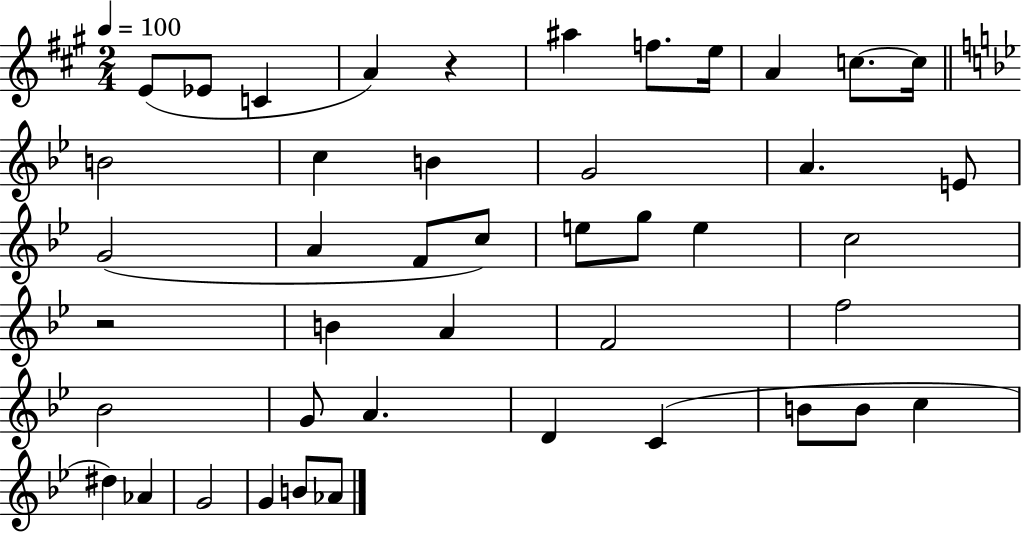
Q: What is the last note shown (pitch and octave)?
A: Ab4